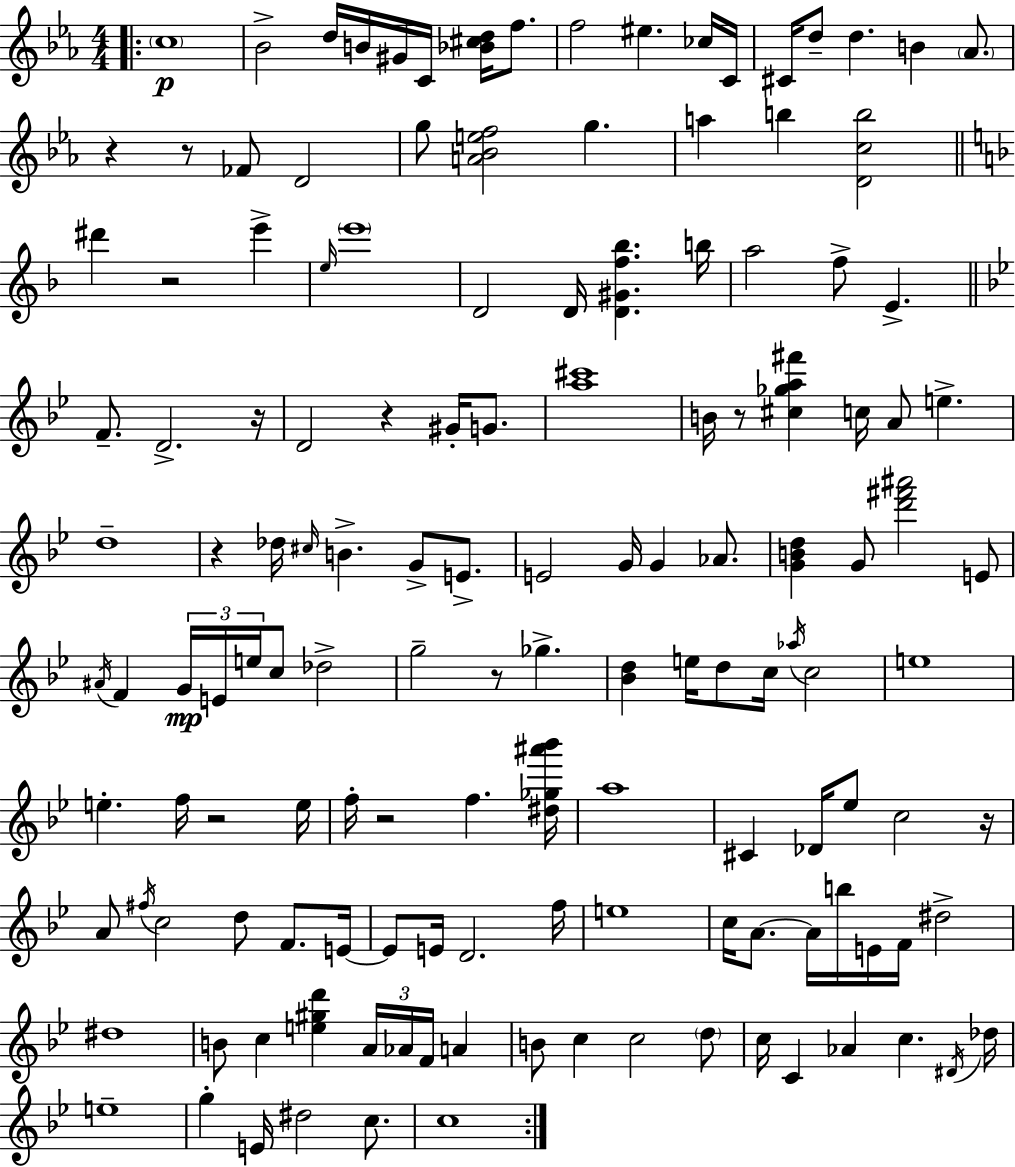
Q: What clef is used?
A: treble